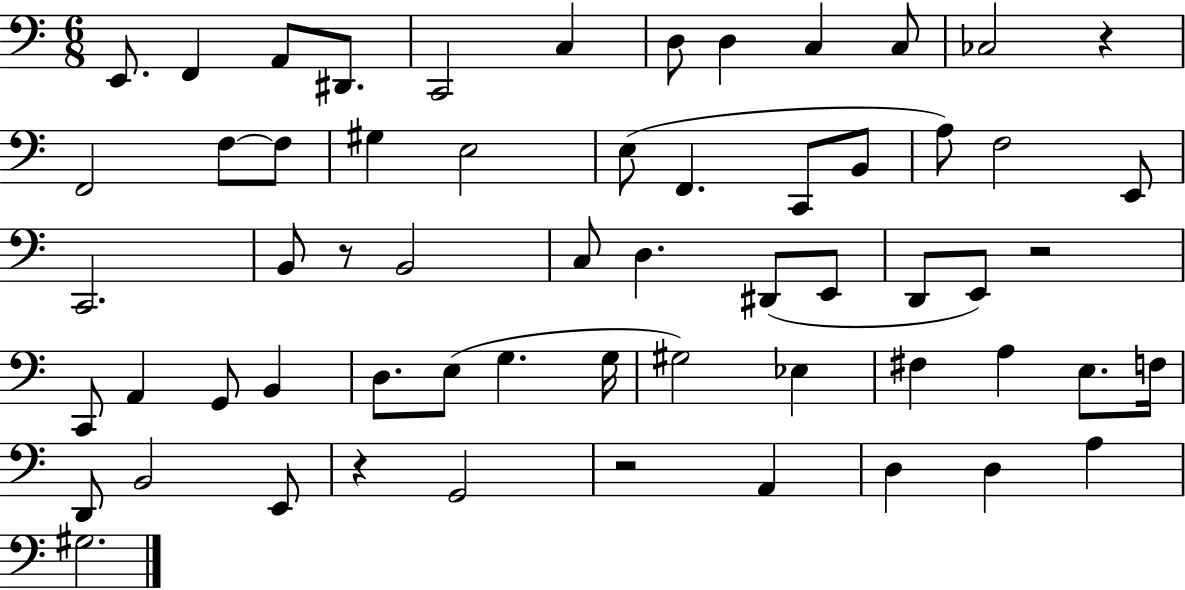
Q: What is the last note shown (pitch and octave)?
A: G#3